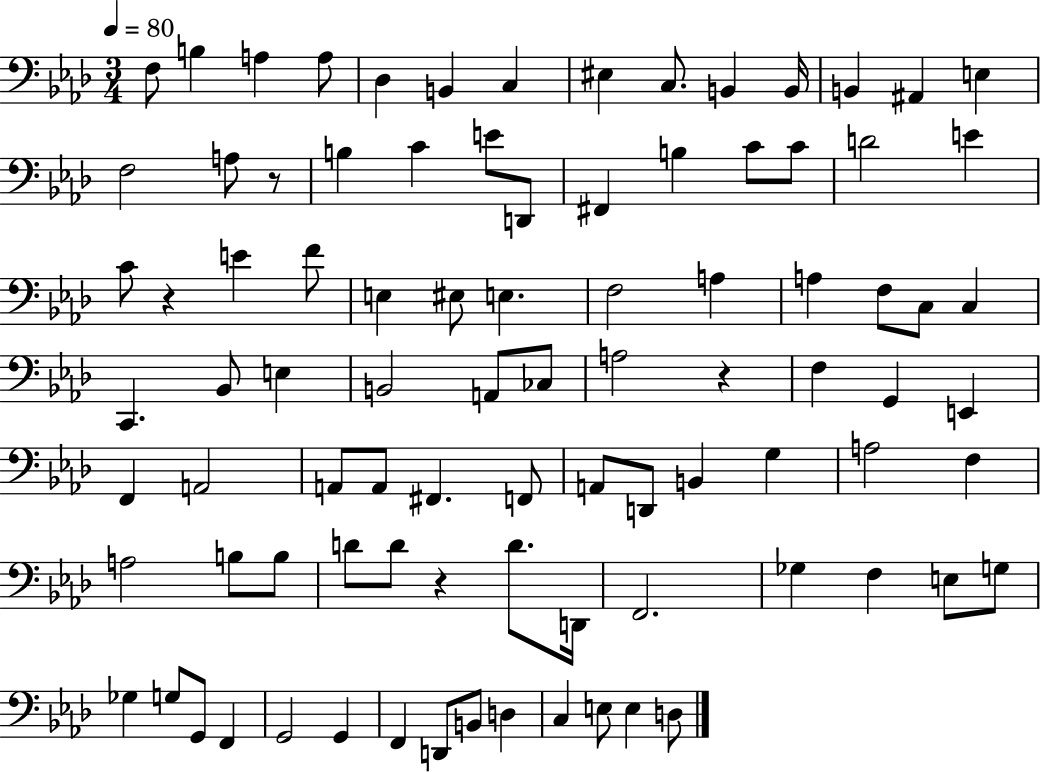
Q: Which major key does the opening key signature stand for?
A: Ab major